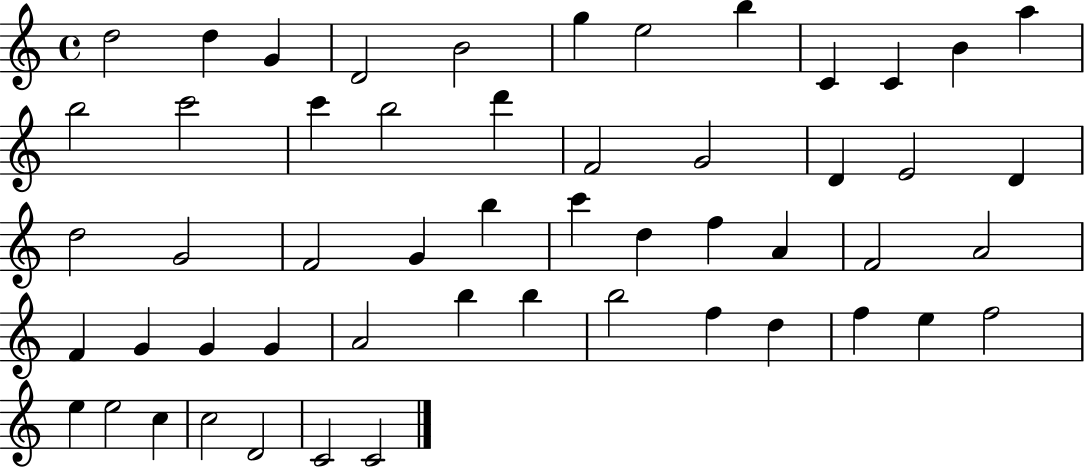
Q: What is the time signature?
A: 4/4